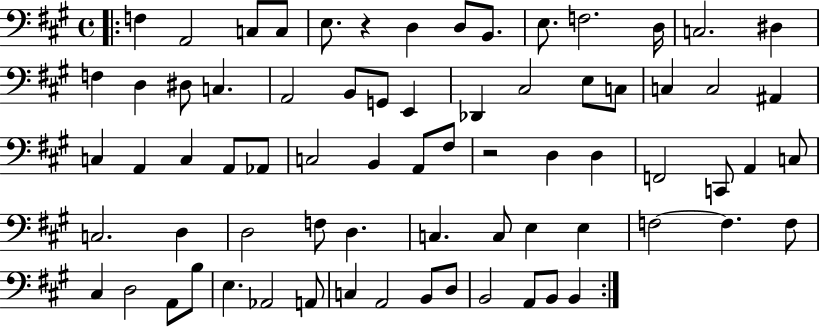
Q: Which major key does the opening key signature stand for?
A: A major